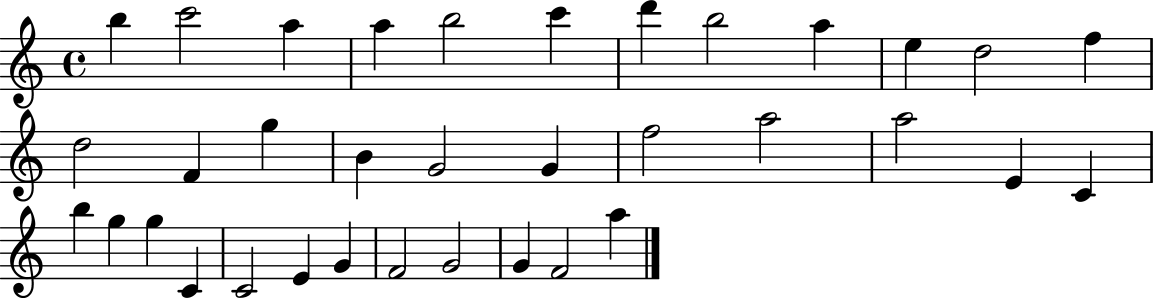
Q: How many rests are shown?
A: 0